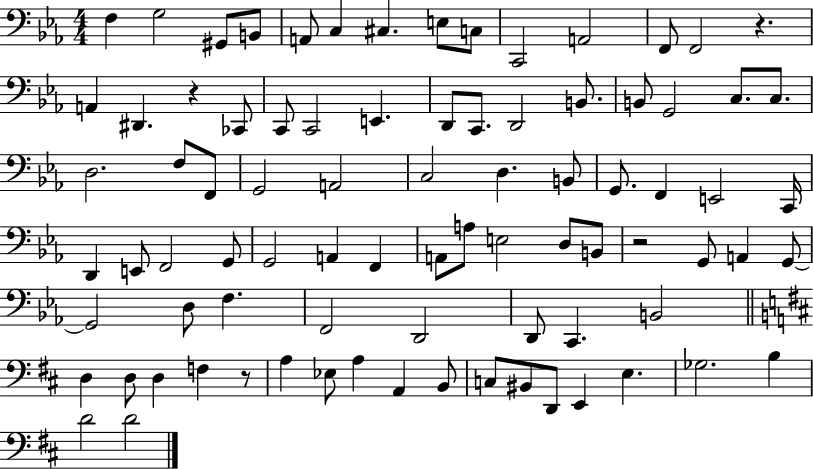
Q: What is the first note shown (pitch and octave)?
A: F3